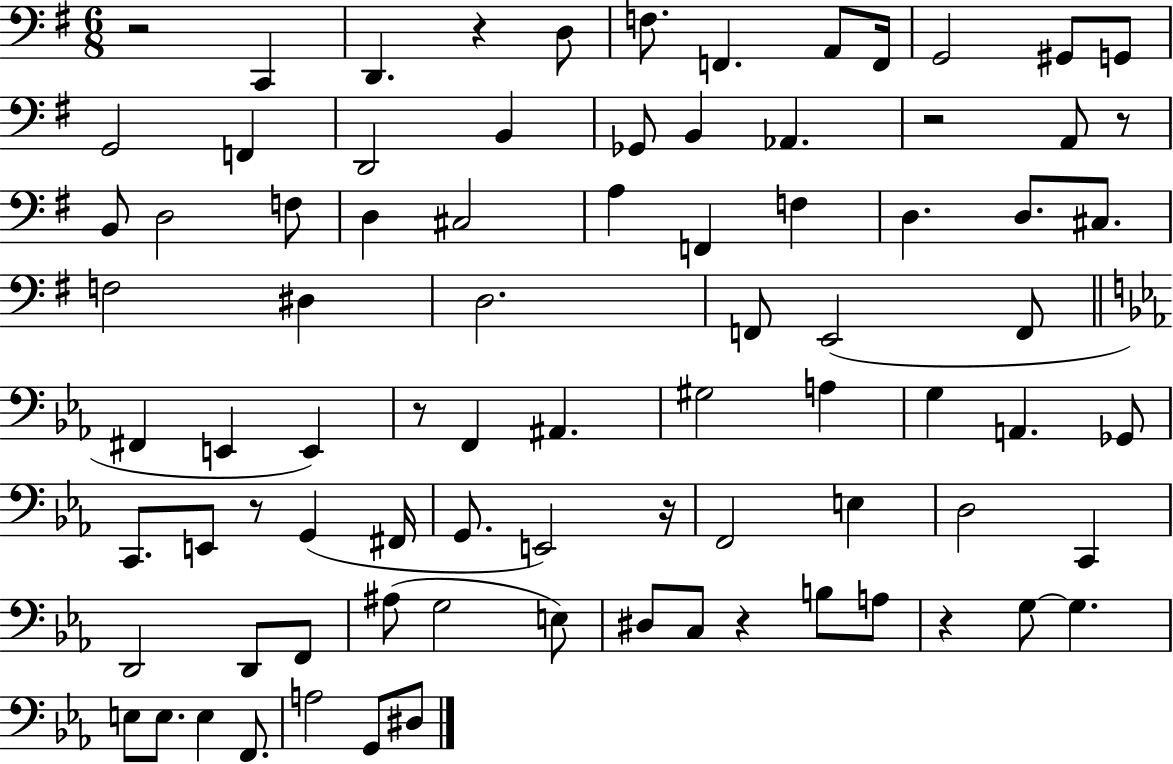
R/h C2/q D2/q. R/q D3/e F3/e. F2/q. A2/e F2/s G2/h G#2/e G2/e G2/h F2/q D2/h B2/q Gb2/e B2/q Ab2/q. R/h A2/e R/e B2/e D3/h F3/e D3/q C#3/h A3/q F2/q F3/q D3/q. D3/e. C#3/e. F3/h D#3/q D3/h. F2/e E2/h F2/e F#2/q E2/q E2/q R/e F2/q A#2/q. G#3/h A3/q G3/q A2/q. Gb2/e C2/e. E2/e R/e G2/q F#2/s G2/e. E2/h R/s F2/h E3/q D3/h C2/q D2/h D2/e F2/e A#3/e G3/h E3/e D#3/e C3/e R/q B3/e A3/e R/q G3/e G3/q. E3/e E3/e. E3/q F2/e. A3/h G2/e D#3/e